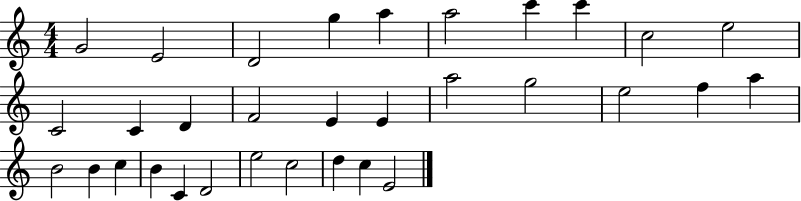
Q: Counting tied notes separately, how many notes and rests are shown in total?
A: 32